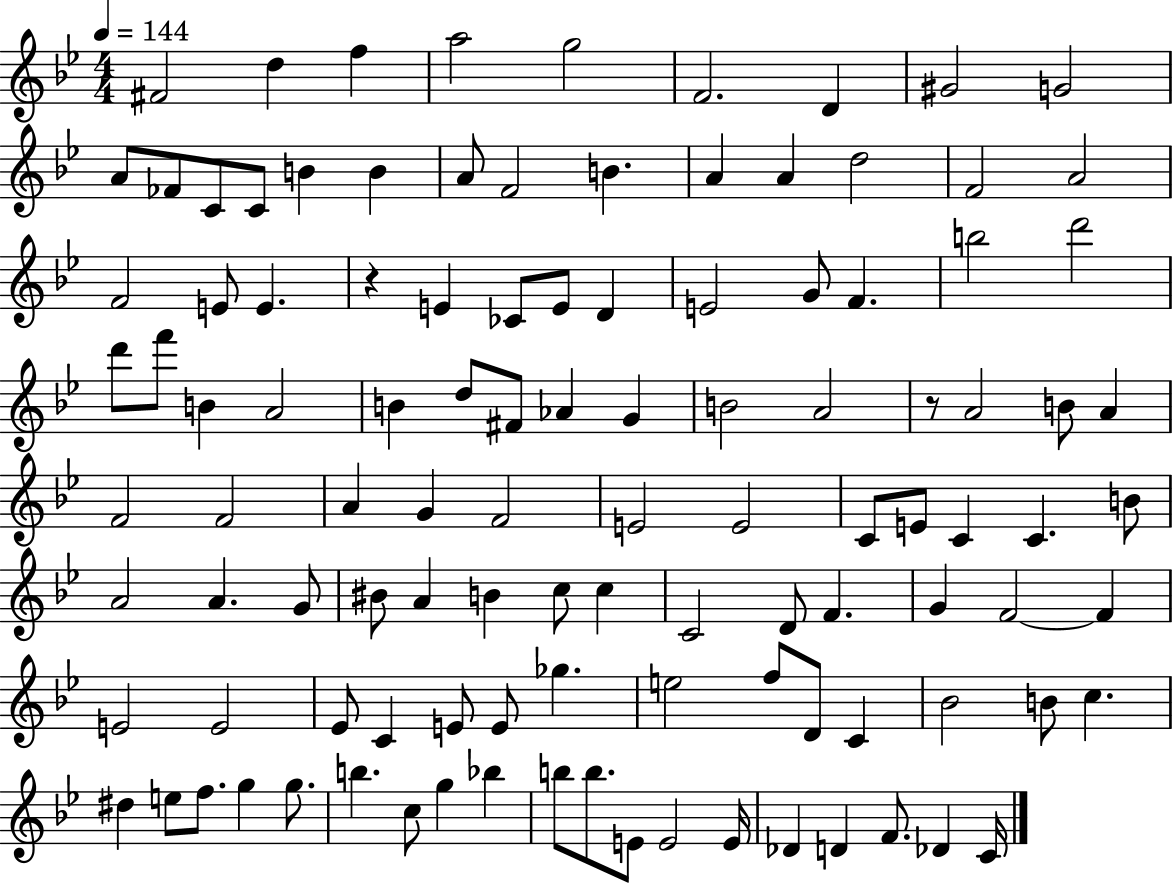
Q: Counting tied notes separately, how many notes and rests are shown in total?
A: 110